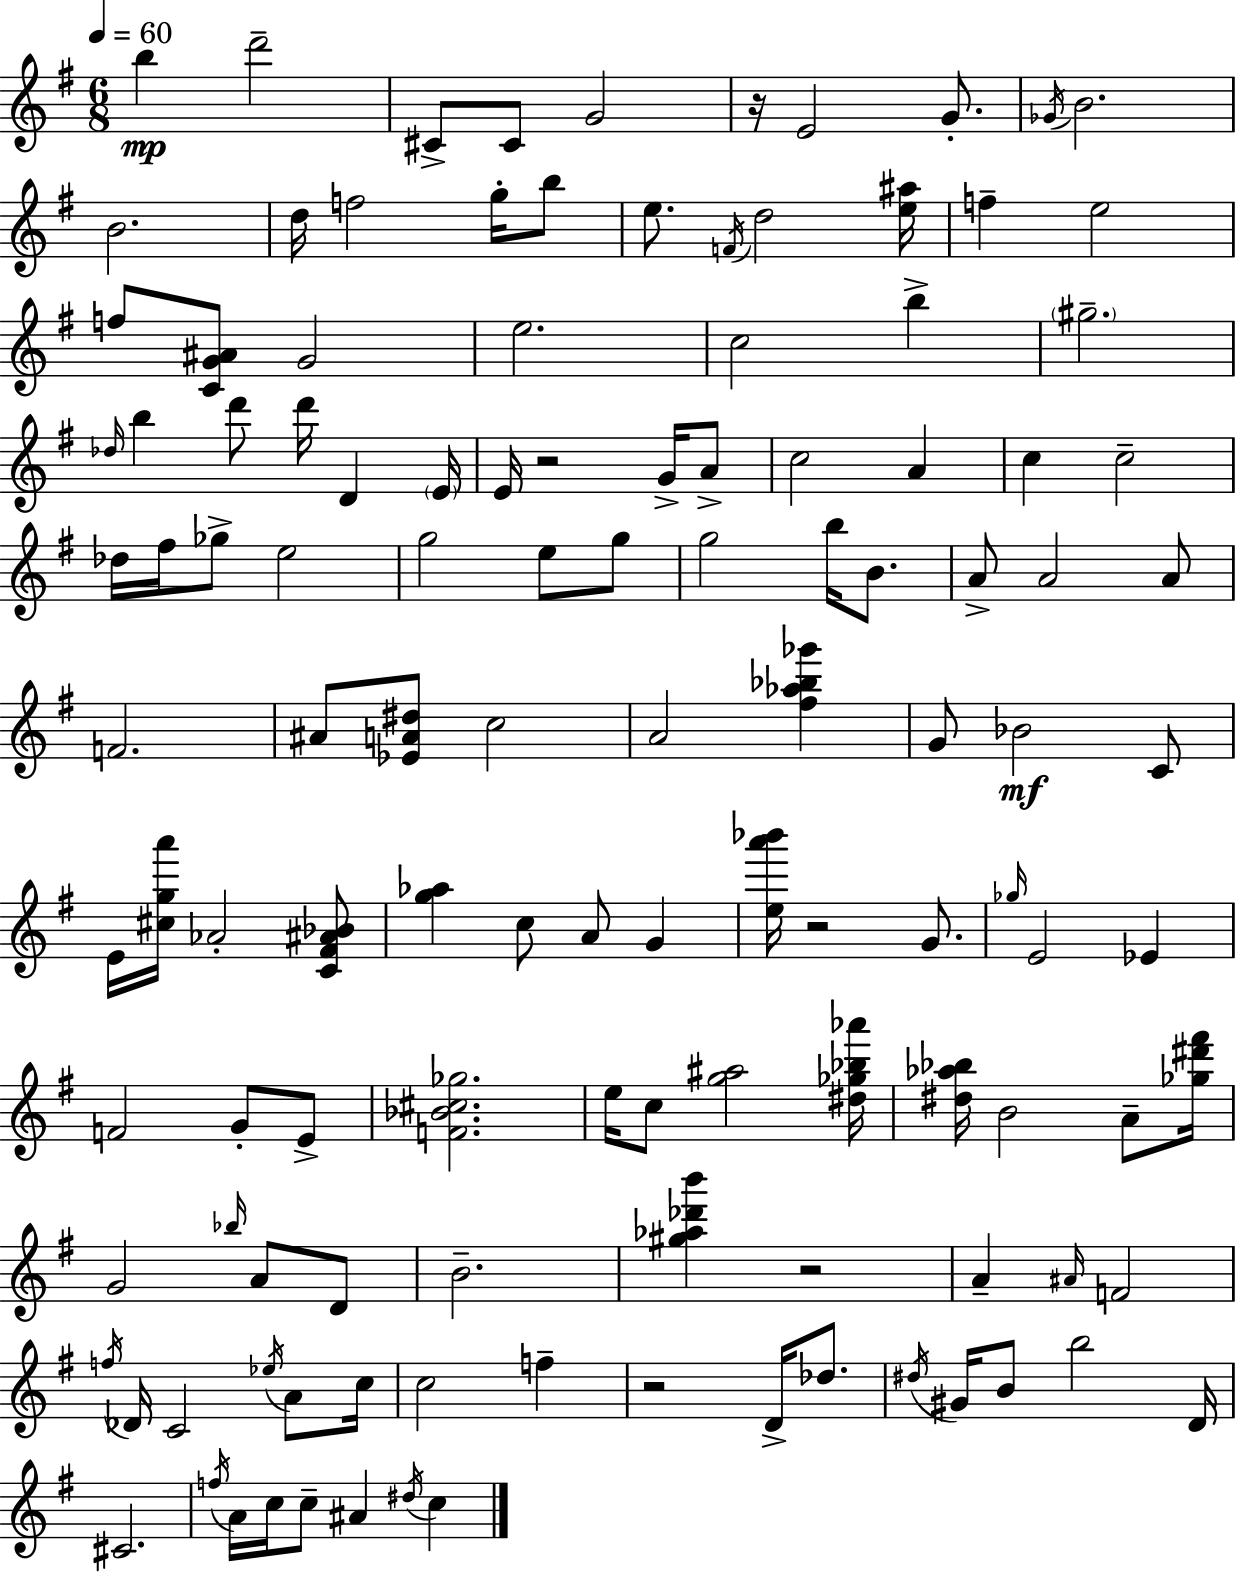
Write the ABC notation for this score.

X:1
T:
M:6/8
L:1/8
Q:1/4=60
K:G
!mp!b2 !tenuto!d'4 | !accent!^C ^C G4 | z/2 E4 .G3/2 | {/_G/2} B6 |
B6 | d/2 =f4 .g/2 b | e3/2 {/=F/2} d4 [e^a]/2 | !tenuto!=f2 e4 |
=f [CG^A] G4 | e6 | c4 !accent!b2 | !tenuto!^g6 |
{_d/2} b2 =d' =d'/2 =D2 E/2 | E/2 z4 !accent!G/2 !accent!A | c4 A2 | c2 !tenuto!c4 |
_d/2 f/2 !accent!_g e4 | g4 e g | g4 b/2 B3/2 | !accent!A A4 A |
=F6 | ^A [_E=A^d] c4 | A4 [f_a_b_g']2 | G !mf!_B4 C |
E/2 [^cga']/2 ._A4 [=CF^A_B] | [g_a]2 c =A G2 | [ea'_b']/2 z4 G3/2 | {_g/2} E4 _E2 |
=F4 .G !accent!E | [=F_B^c_g]6 | e/2 c [g^a]4 [^d_g_b_a']/2 | [^d_a_b]/2 =B4 !tenuto!=A [_g^d'f']/2 |
G4 {_b/2} A D | !tenuto!B6 | [^g_a_d'b']2 z4 | !tenuto!A2 {^A/2} =F4 |
{/=f/2} _D/2 C4 {/_e/2} A c/2 | c4 !tenuto!=f2 | z4 !accent!D/2 _d3/2 | {/^d/2} ^G/2 B b4 =D/2 |
^C6 | {/=f/2} A/2 c/2 !tenuto!c ^A2 {/^d/2} c2 |]